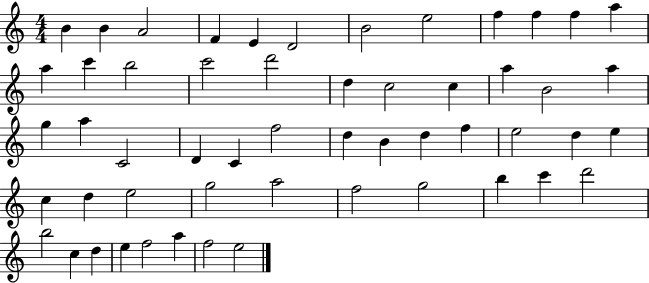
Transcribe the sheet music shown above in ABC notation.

X:1
T:
M:4/4
L:1/8
K:C
B2 B2 A4 | F2 E2 D4 | B4 e4 | f2 f2 f2 a2 |
a2 c'2 b4 | c'4 d'4 | d2 c4 c2 | a2 B4 a2 |
g2 a2 C4 | D2 C2 f4 | d2 B2 d2 f2 | e4 d2 e2 |
c2 d2 e4 | g4 a4 | f4 g4 | b2 c'2 d'4 |
b4 c2 d2 | e2 f4 a2 | f4 e4 |]